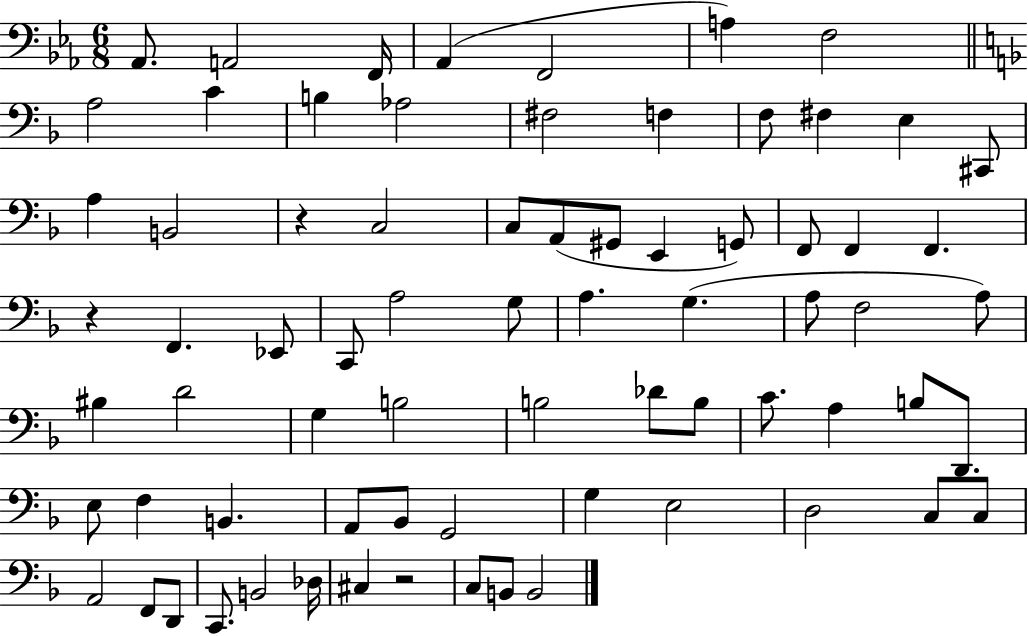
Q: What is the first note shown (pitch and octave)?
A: Ab2